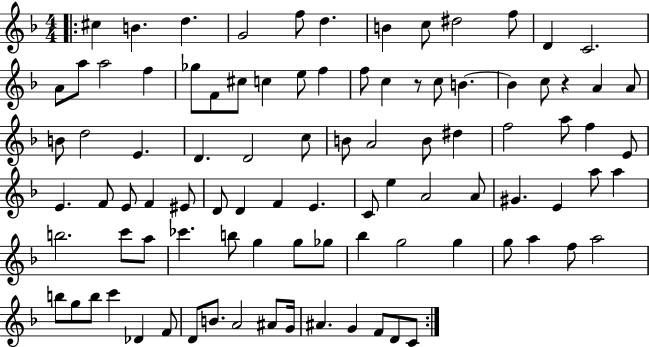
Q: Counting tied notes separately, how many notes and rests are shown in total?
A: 94